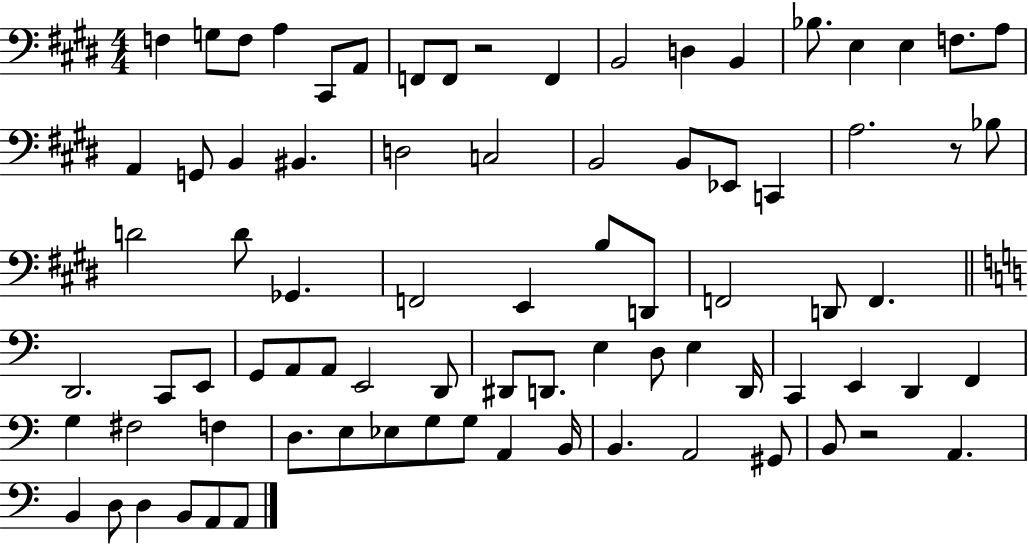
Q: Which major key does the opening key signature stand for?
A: E major